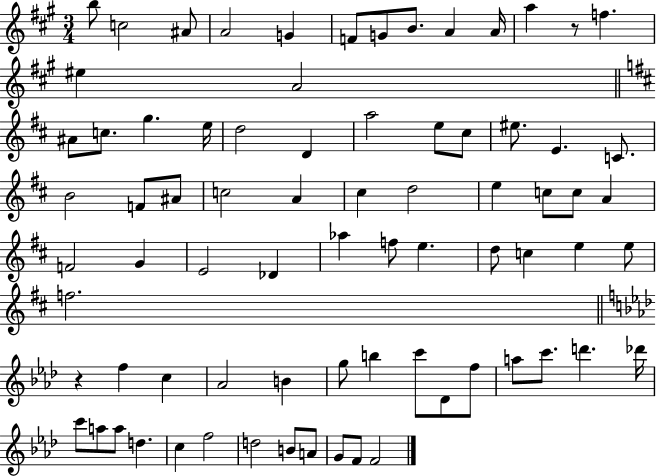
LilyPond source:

{
  \clef treble
  \numericTimeSignature
  \time 3/4
  \key a \major
  b''8 c''2 ais'8 | a'2 g'4 | f'8 g'8 b'8. a'4 a'16 | a''4 r8 f''4. | \break eis''4 a'2 | \bar "||" \break \key b \minor ais'8 c''8. g''4. e''16 | d''2 d'4 | a''2 e''8 cis''8 | eis''8. e'4. c'8. | \break b'2 f'8 ais'8 | c''2 a'4 | cis''4 d''2 | e''4 c''8 c''8 a'4 | \break f'2 g'4 | e'2 des'4 | aes''4 f''8 e''4. | d''8 c''4 e''4 e''8 | \break f''2. | \bar "||" \break \key f \minor r4 f''4 c''4 | aes'2 b'4 | g''8 b''4 c'''8 des'8 f''8 | a''8 c'''8. d'''4. des'''16 | \break c'''8 a''8 a''8 d''4. | c''4 f''2 | d''2 b'8 a'8 | g'8 f'8 f'2 | \break \bar "|."
}